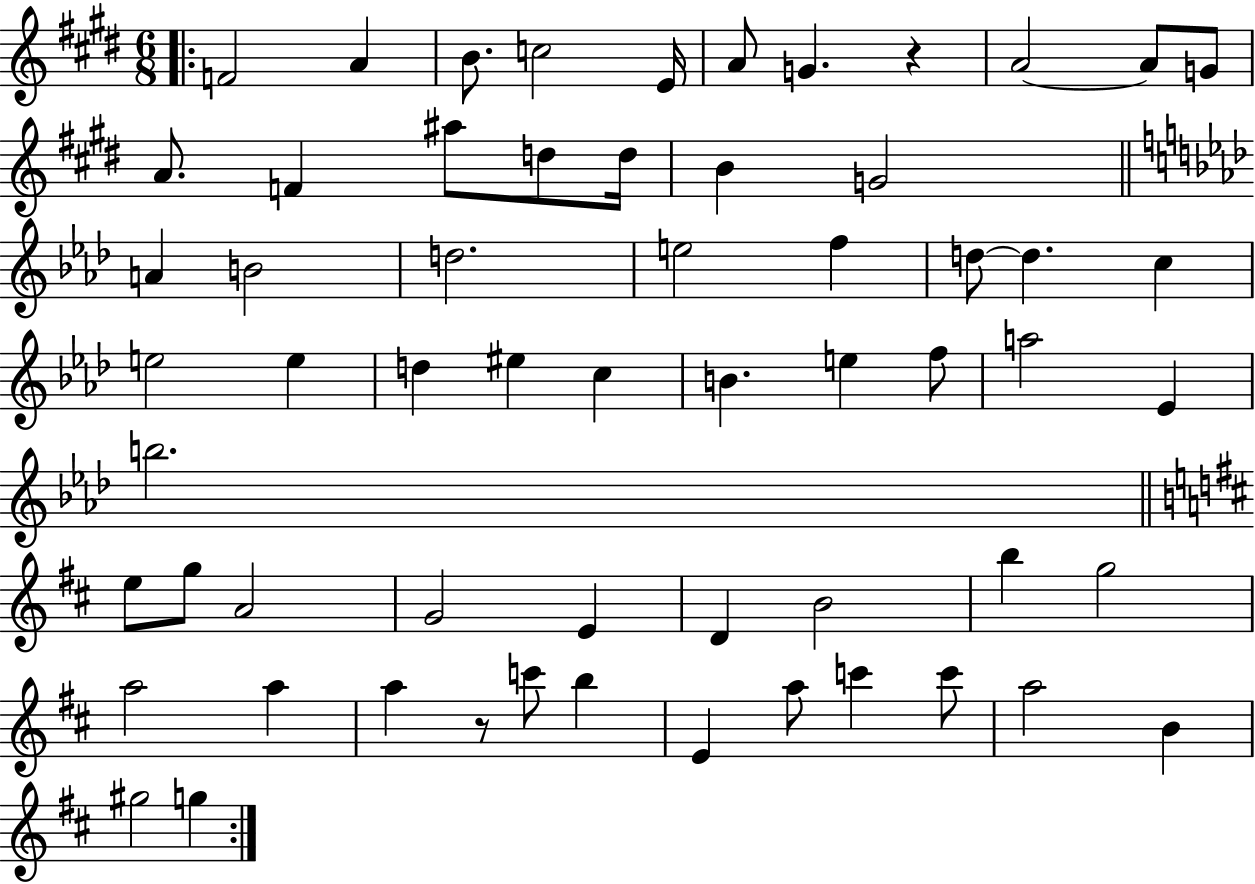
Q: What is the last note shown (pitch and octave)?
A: G5